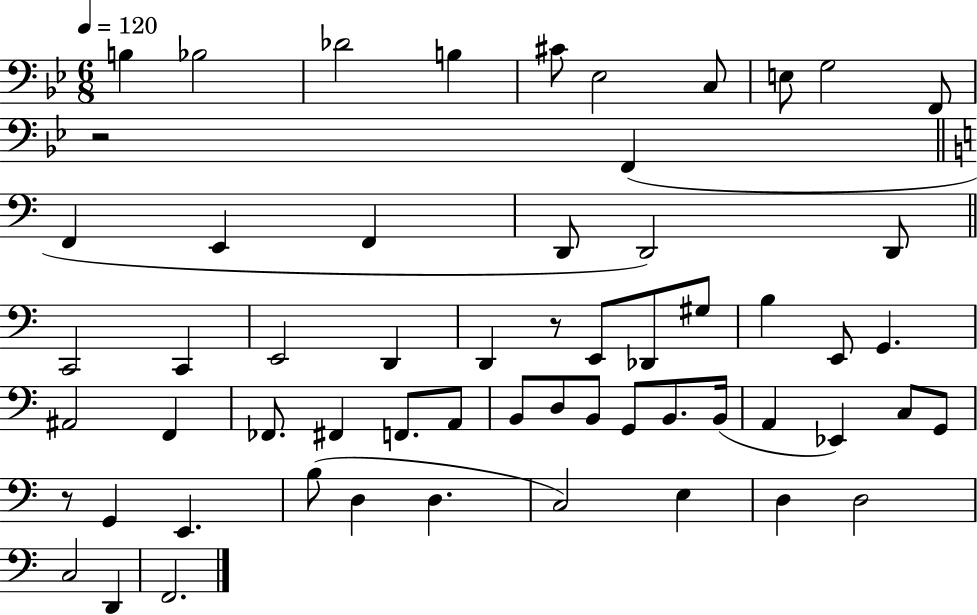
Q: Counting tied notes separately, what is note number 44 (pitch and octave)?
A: G2